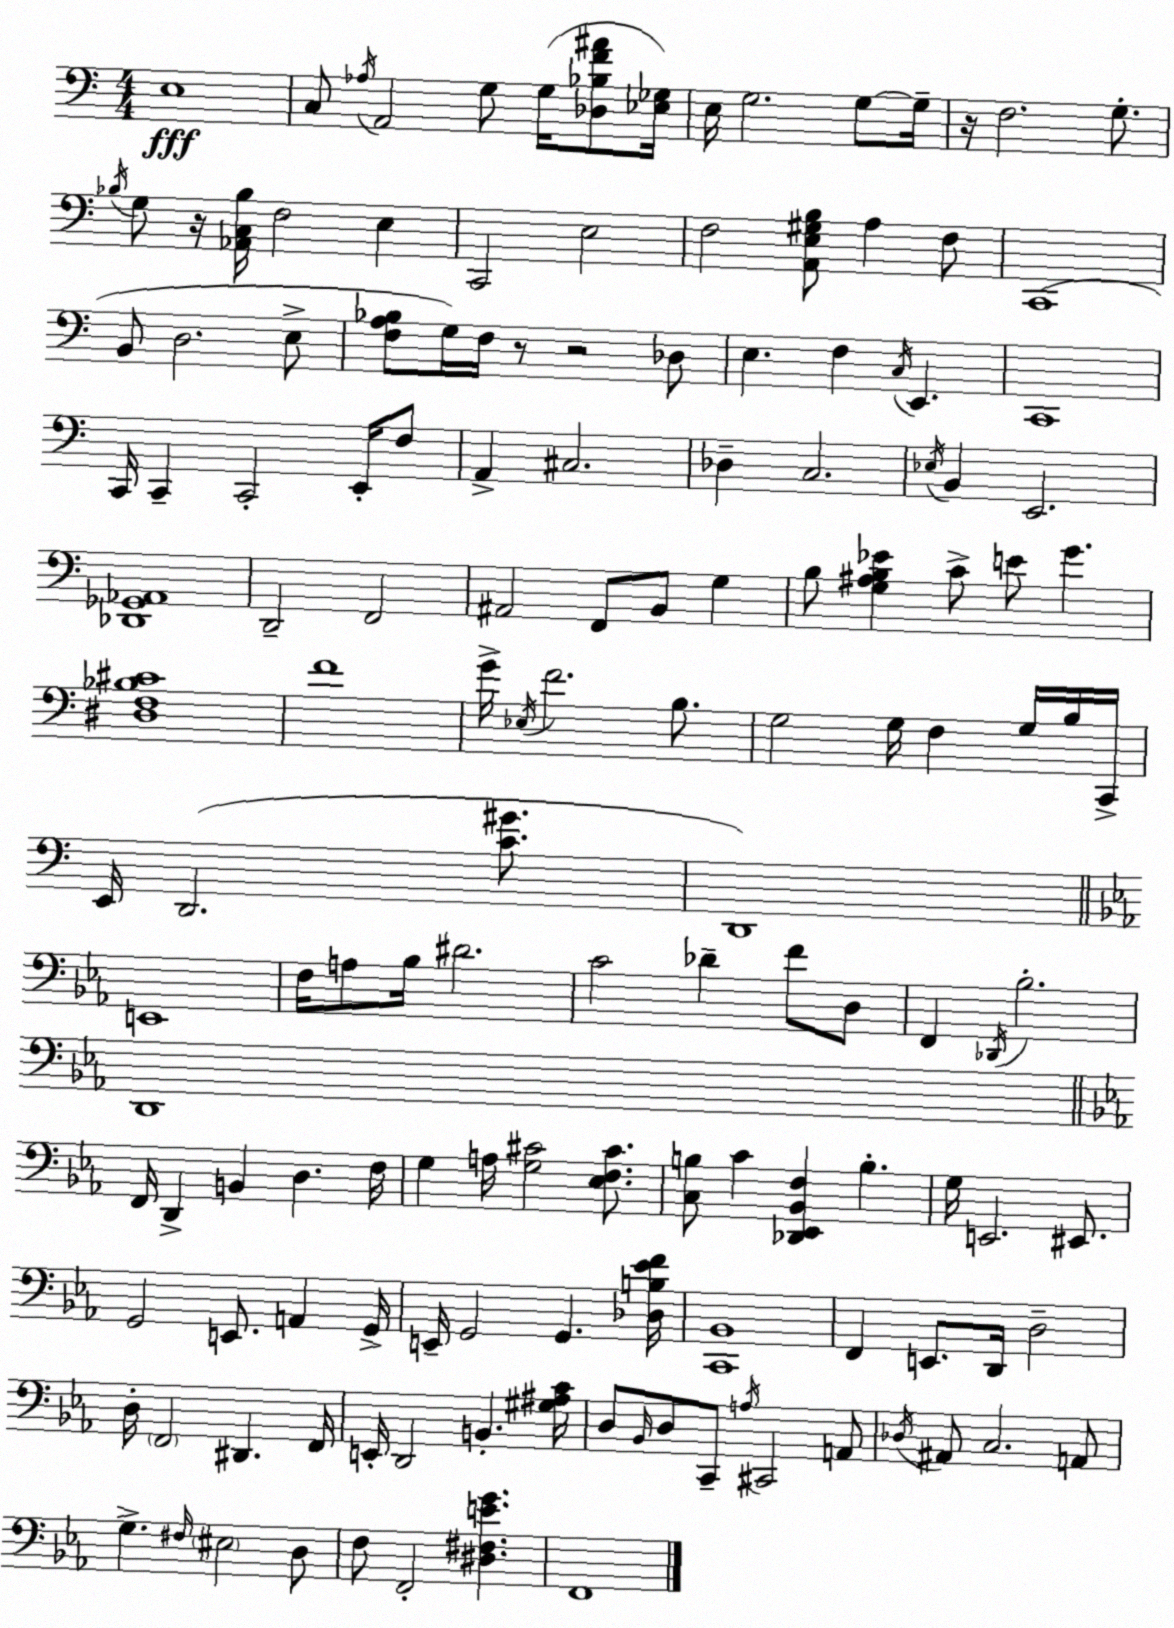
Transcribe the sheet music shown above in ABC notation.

X:1
T:
M:4/4
L:1/8
K:C clef=bass
!fff!E,8 | C, {/_A,/2} =A,,4 G, (G,/2 [_D,_B,F^A] [_E,_G,]/2) | E,/2 G,6 G,- !tenuto!G,/2 | z/2 F,6 .G,3/2 |
{/_B,/2} G, z/2 [_A,,C,_B,]/2 F,4 E,2 | C,,4 E,4 | F,4 [A,,E,^G,B,] A,2 F, | (C,,8 |
B,, D,6 !accent!E, | [F,A,_B,] G,/2) F,/2 z z4 _D, | E,3 F,2 {/C,/2} E,,3 | C,,8 |
C,,/2 !tenuto!C,,2 .C,,4 .E,,/2 F, | !accent!A,,2 ^C,6 | !tenuto!_D,2 C,6 | {/_E,/2} B,,2 =E,,6 |
[_D,,_G,,_A,,]8 | !tenuto!D,,4 F,,4 | ^A,,4 F,, B,, G,2 | B, [G,^A,B,_E]2 !accent!C =E G3 |
[^D,F,_B,^C]8 | F8 | !accent!G/2 {/_E,/2} F6 B,3/2 | G,4 G,/2 F,2 G,/2 B,/2 !accent!C,,/2 |
E,,/2 (D,,6 [C^G]3/2 | D,,8) ||
K:Cm clef=bass
=E,,8 | F,/2 =A, B,/2 ^D6 | C4 !tenuto!_D2 F =D, | F,,2 {/_D,,/2} .B,6 |
D,,8 ||
K:Eb clef=bass
F,,/2 !accent!D,,2 =B,,2 D,3 F,/2 | G,2 =A,/2 [G,^C]4 [E,F,^C]3/2 | [C,=B,] C2 [_D,,E,,_B,,F,]2 .=B,3 | G,/2 =E,,6 ^E,,3/2 |
G,,4 =E,,3/2 =A,,2 !accent!G,,/2 | !tenuto!=E,,/2 G,,4 G,,3 [_D,=B,_EF]/2 | [C,,B,,]8 | F,,2 =E,,3/2 D,,/2 !tenuto!D,4 |
.D,/2 F,,4 ^D,,3 F,,/2 | .=E,,/2 D,,4 .=B,,3 [^G,^A,C]/2 | D, {B,,/2} D, !tenuto!C,, {/=A,/2} ^C,,4 =A,, | {/_D,/2} ^A,, C,6 =A,, |
!accent!G,3 {^F,/2} ^E,4 D, | F, .F,,4 [^D,^F,=EG]3 | F,,8 |]